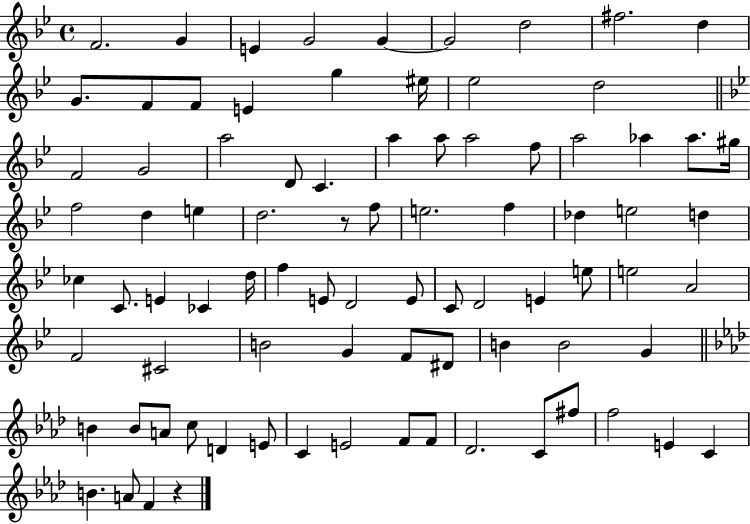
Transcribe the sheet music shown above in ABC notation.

X:1
T:
M:C
L:1/8
K:Bb
F6 G2 | =E2 G4 G2- | G4 d4 | ^f6 d2 |
G3/2 F F =E2 g2 ^e/2 | e4 d4 ||
K:Bb
F4 G4 | a4 D C3 | a2 a a4 f | a4 _a2 _a3/2 ^g/2 |
f4 d2 =e2 | d6 z f | =e6 f2 | _d2 =e4 =d2 |
_c2 =C3/2 =E2 _C2 d/2 | f2 =E D4 =E | C D4 =E2 =e | =e4 A4 |
F4 ^C4 | =B4 G2 F ^D | =B2 =B4 G2 ||
K:Ab
=B2 =B =A c =D2 =E | C2 =E4 F F | D6 C ^f | f4 =E2 C2 |
=B3 =A F2 z2 |]